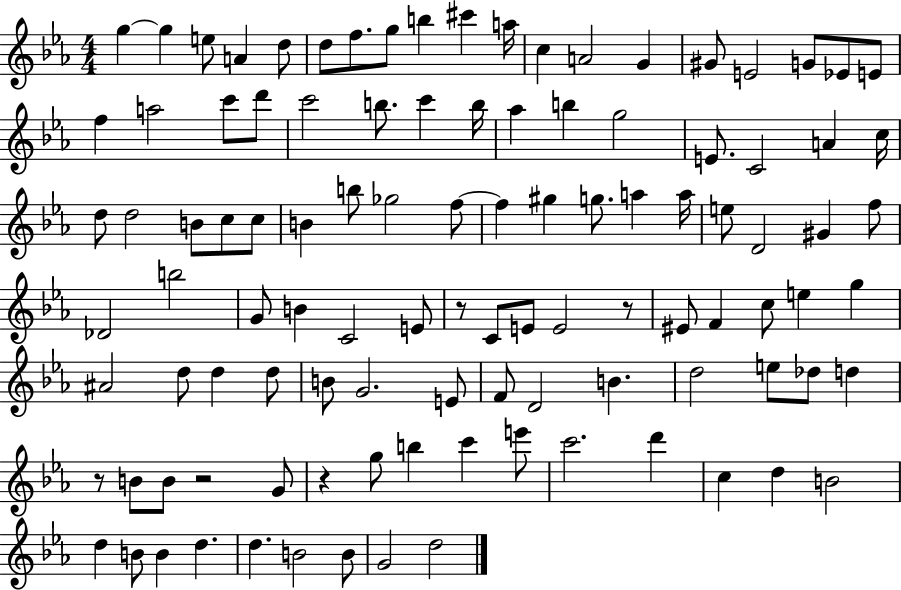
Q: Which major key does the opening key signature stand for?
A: Eb major